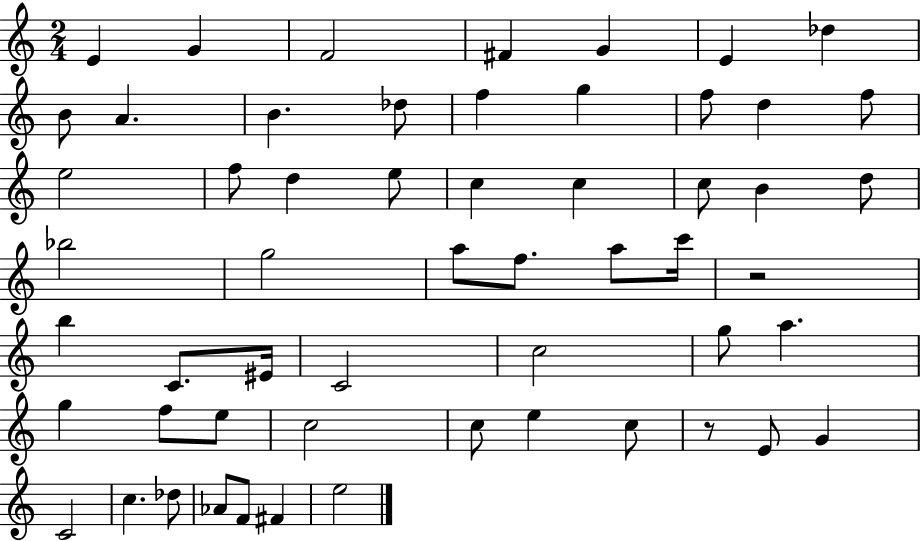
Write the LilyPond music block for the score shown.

{
  \clef treble
  \numericTimeSignature
  \time 2/4
  \key c \major
  e'4 g'4 | f'2 | fis'4 g'4 | e'4 des''4 | \break b'8 a'4. | b'4. des''8 | f''4 g''4 | f''8 d''4 f''8 | \break e''2 | f''8 d''4 e''8 | c''4 c''4 | c''8 b'4 d''8 | \break bes''2 | g''2 | a''8 f''8. a''8 c'''16 | r2 | \break b''4 c'8. eis'16 | c'2 | c''2 | g''8 a''4. | \break g''4 f''8 e''8 | c''2 | c''8 e''4 c''8 | r8 e'8 g'4 | \break c'2 | c''4. des''8 | aes'8 f'8 fis'4 | e''2 | \break \bar "|."
}